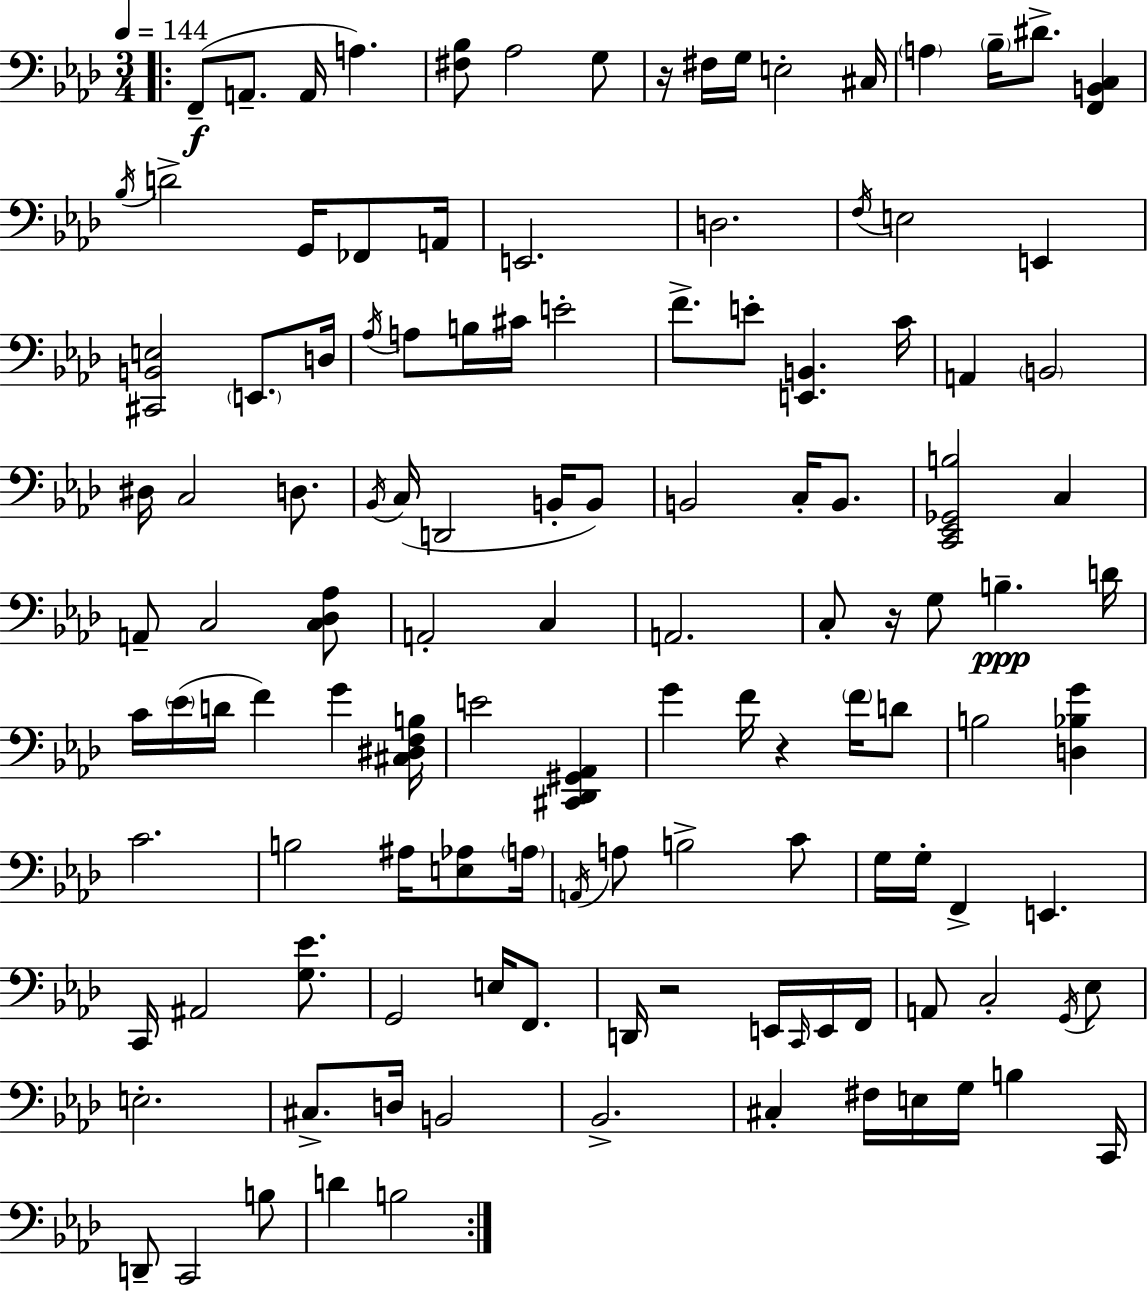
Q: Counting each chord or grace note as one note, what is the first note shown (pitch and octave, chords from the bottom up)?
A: F2